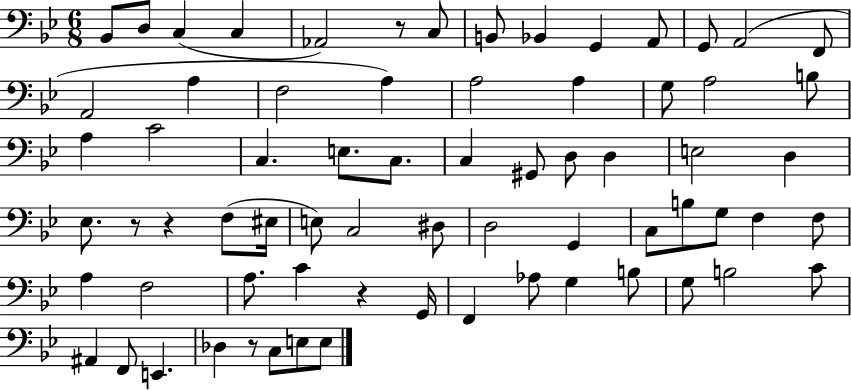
Bb2/e D3/e C3/q C3/q Ab2/h R/e C3/e B2/e Bb2/q G2/q A2/e G2/e A2/h F2/e A2/h A3/q F3/h A3/q A3/h A3/q G3/e A3/h B3/e A3/q C4/h C3/q. E3/e. C3/e. C3/q G#2/e D3/e D3/q E3/h D3/q Eb3/e. R/e R/q F3/e E#3/s E3/e C3/h D#3/e D3/h G2/q C3/e B3/e G3/e F3/q F3/e A3/q F3/h A3/e. C4/q R/q G2/s F2/q Ab3/e G3/q B3/e G3/e B3/h C4/e A#2/q F2/e E2/q. Db3/q R/e C3/e E3/e E3/e